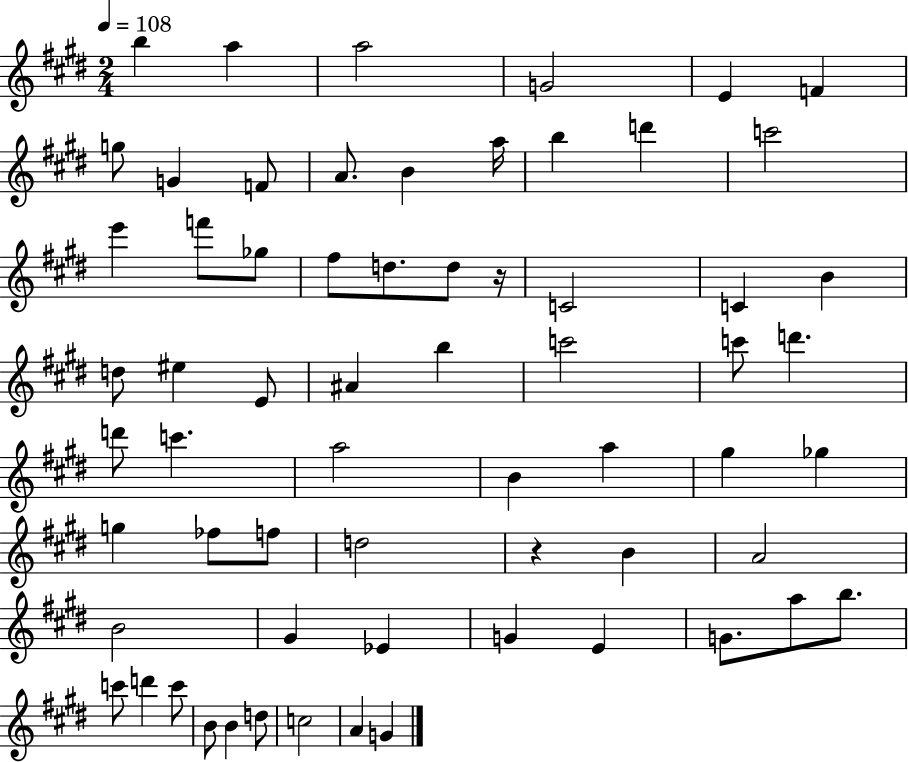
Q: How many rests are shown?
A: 2